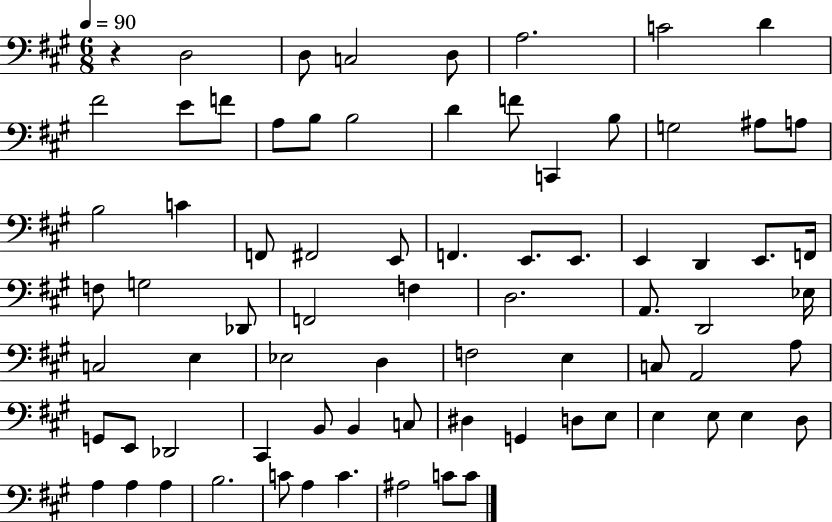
R/q D3/h D3/e C3/h D3/e A3/h. C4/h D4/q F#4/h E4/e F4/e A3/e B3/e B3/h D4/q F4/e C2/q B3/e G3/h A#3/e A3/e B3/h C4/q F2/e F#2/h E2/e F2/q. E2/e. E2/e. E2/q D2/q E2/e. F2/s F3/e G3/h Db2/e F2/h F3/q D3/h. A2/e. D2/h Eb3/s C3/h E3/q Eb3/h D3/q F3/h E3/q C3/e A2/h A3/e G2/e E2/e Db2/h C#2/q B2/e B2/q C3/e D#3/q G2/q D3/e E3/e E3/q E3/e E3/q D3/e A3/q A3/q A3/q B3/h. C4/e A3/q C4/q. A#3/h C4/e C4/e